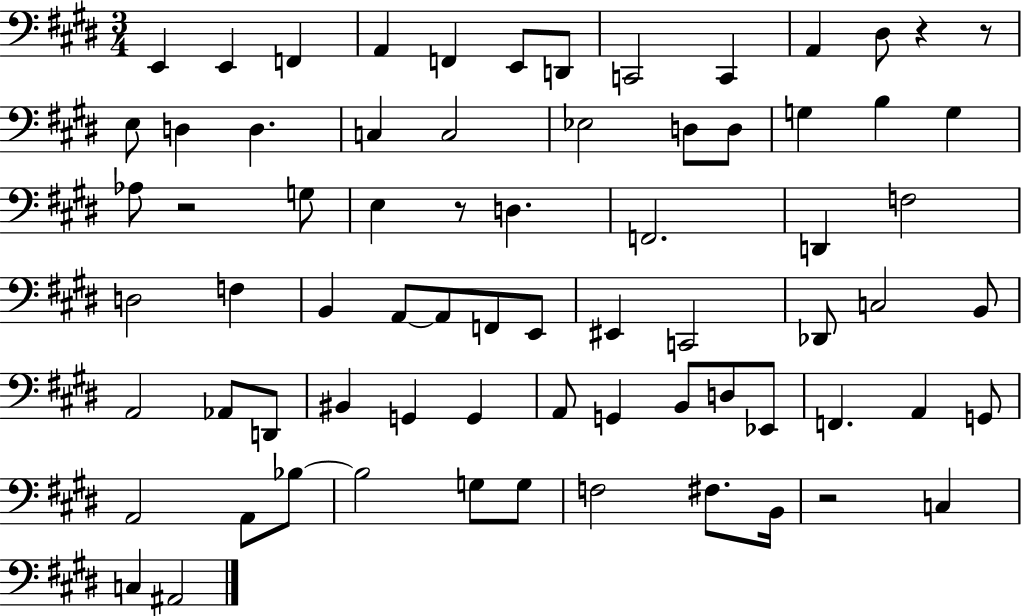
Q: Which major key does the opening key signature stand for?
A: E major